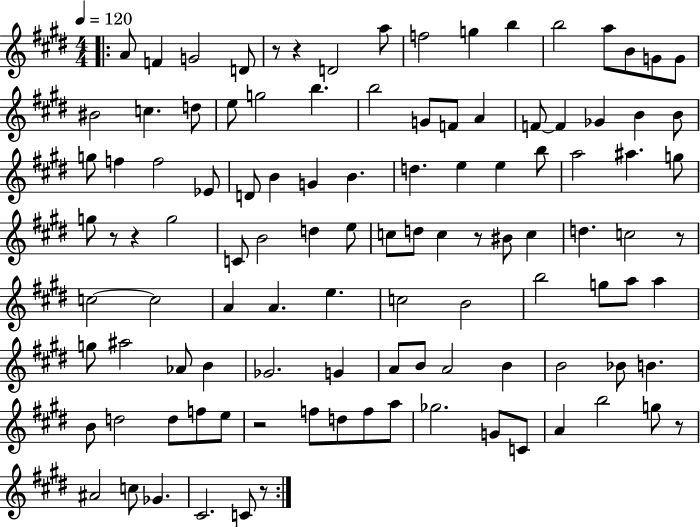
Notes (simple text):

A4/e F4/q G4/h D4/e R/e R/q D4/h A5/e F5/h G5/q B5/q B5/h A5/e B4/e G4/e G4/e B#4/h C5/q. D5/e E5/e G5/h B5/q. B5/h G4/e F4/e A4/q F4/e F4/q Gb4/q B4/q B4/e G5/e F5/q F5/h Eb4/e D4/e B4/q G4/q B4/q. D5/q. E5/q E5/q B5/e A5/h A#5/q. G5/e G5/e R/e R/q G5/h C4/e B4/h D5/q E5/e C5/e D5/e C5/q R/e B#4/e C5/q D5/q. C5/h R/e C5/h C5/h A4/q A4/q. E5/q. C5/h B4/h B5/h G5/e A5/e A5/q G5/e A#5/h Ab4/e B4/q Gb4/h. G4/q A4/e B4/e A4/h B4/q B4/h Bb4/e B4/q. B4/e D5/h D5/e F5/e E5/e R/h F5/e D5/e F5/e A5/e Gb5/h. G4/e C4/e A4/q B5/h G5/e R/e A#4/h C5/e Gb4/q. C#4/h. C4/e R/e